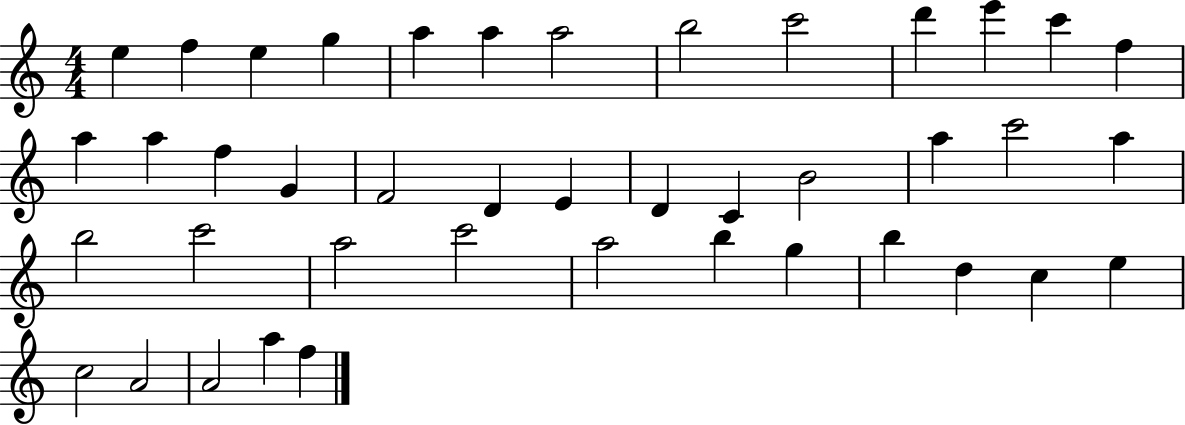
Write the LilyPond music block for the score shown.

{
  \clef treble
  \numericTimeSignature
  \time 4/4
  \key c \major
  e''4 f''4 e''4 g''4 | a''4 a''4 a''2 | b''2 c'''2 | d'''4 e'''4 c'''4 f''4 | \break a''4 a''4 f''4 g'4 | f'2 d'4 e'4 | d'4 c'4 b'2 | a''4 c'''2 a''4 | \break b''2 c'''2 | a''2 c'''2 | a''2 b''4 g''4 | b''4 d''4 c''4 e''4 | \break c''2 a'2 | a'2 a''4 f''4 | \bar "|."
}